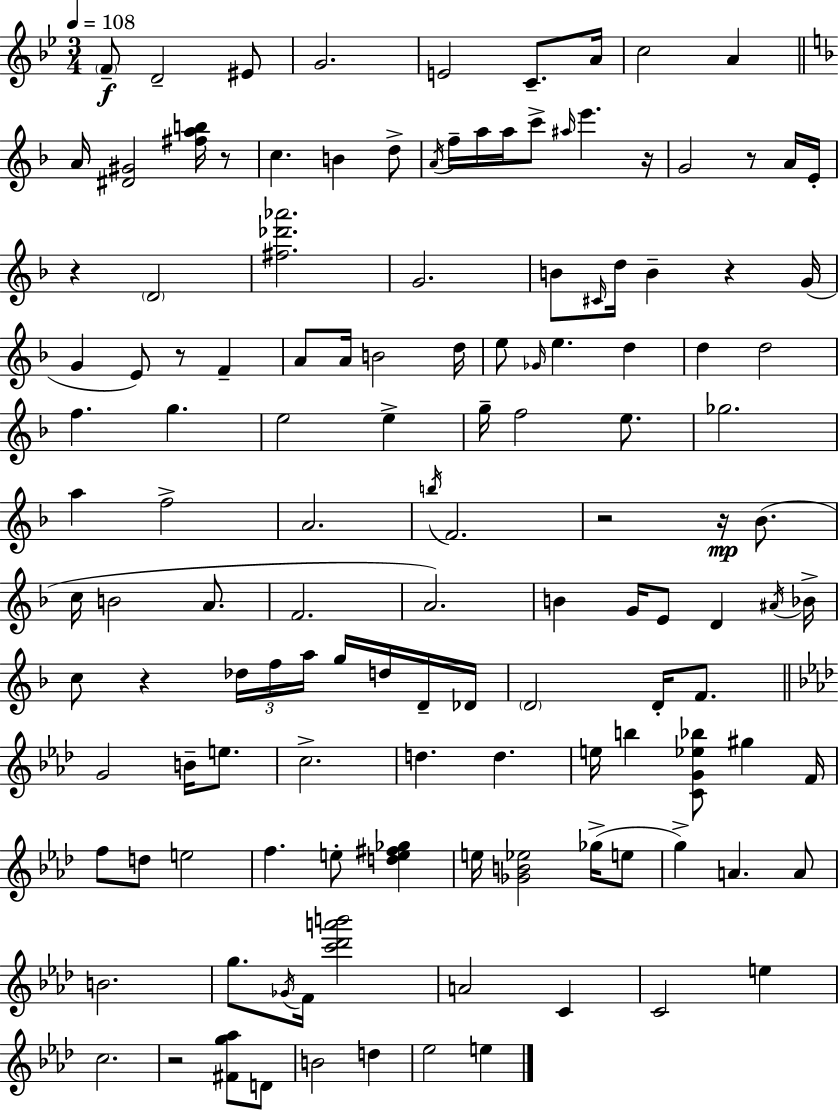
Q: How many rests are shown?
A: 10